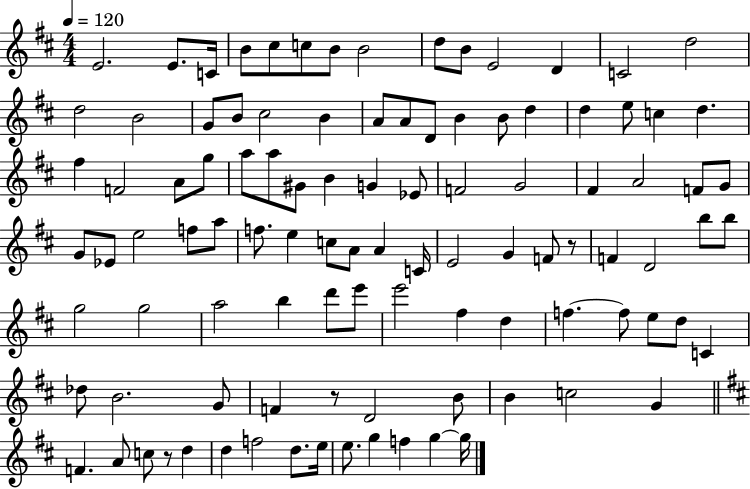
{
  \clef treble
  \numericTimeSignature
  \time 4/4
  \key d \major
  \tempo 4 = 120
  e'2. e'8. c'16 | b'8 cis''8 c''8 b'8 b'2 | d''8 b'8 e'2 d'4 | c'2 d''2 | \break d''2 b'2 | g'8 b'8 cis''2 b'4 | a'8 a'8 d'8 b'4 b'8 d''4 | d''4 e''8 c''4 d''4. | \break fis''4 f'2 a'8 g''8 | a''8 a''8 gis'8 b'4 g'4 ees'8 | f'2 g'2 | fis'4 a'2 f'8 g'8 | \break g'8 ees'8 e''2 f''8 a''8 | f''8. e''4 c''8 a'8 a'4 c'16 | e'2 g'4 f'8 r8 | f'4 d'2 b''8 b''8 | \break g''2 g''2 | a''2 b''4 d'''8 e'''8 | e'''2 fis''4 d''4 | f''4.~ f''8 e''8 d''8 c'4 | \break des''8 b'2. g'8 | f'4 r8 d'2 b'8 | b'4 c''2 g'4 | \bar "||" \break \key d \major f'4. a'8 c''8 r8 d''4 | d''4 f''2 d''8. e''16 | e''8. g''4 f''4 g''4~ g''16 | \bar "|."
}